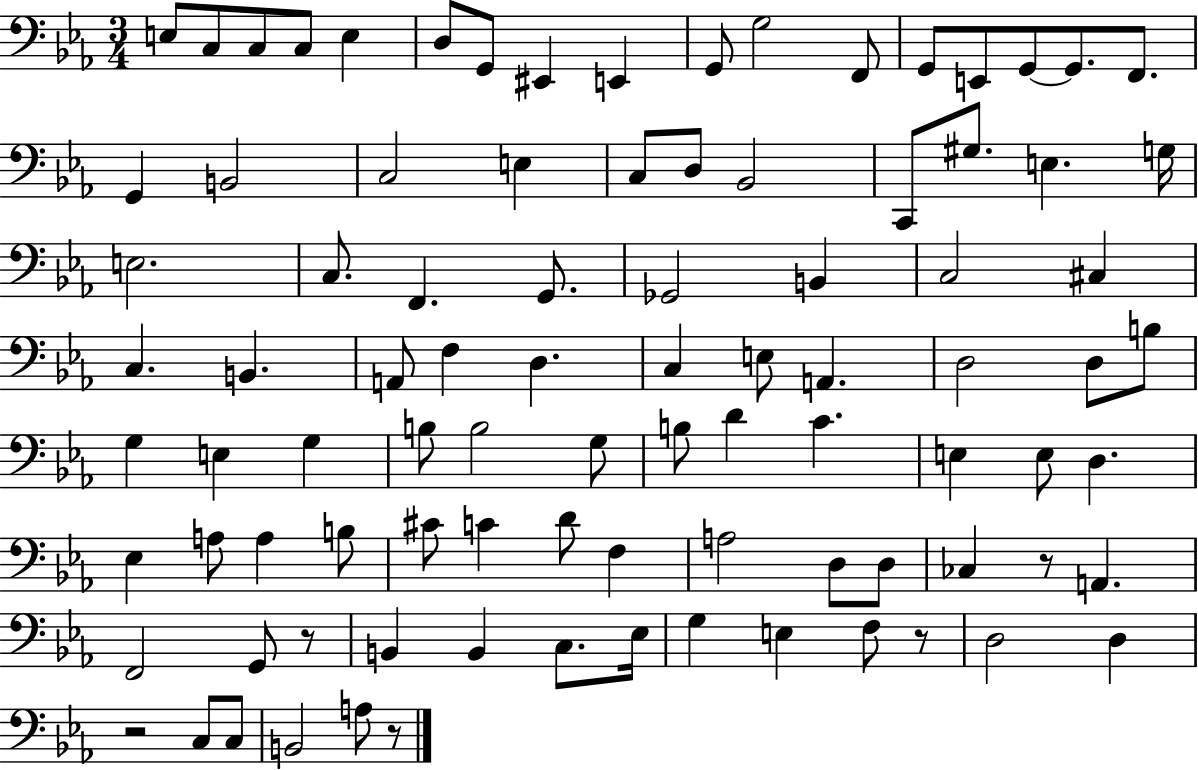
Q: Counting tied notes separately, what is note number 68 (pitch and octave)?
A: A3